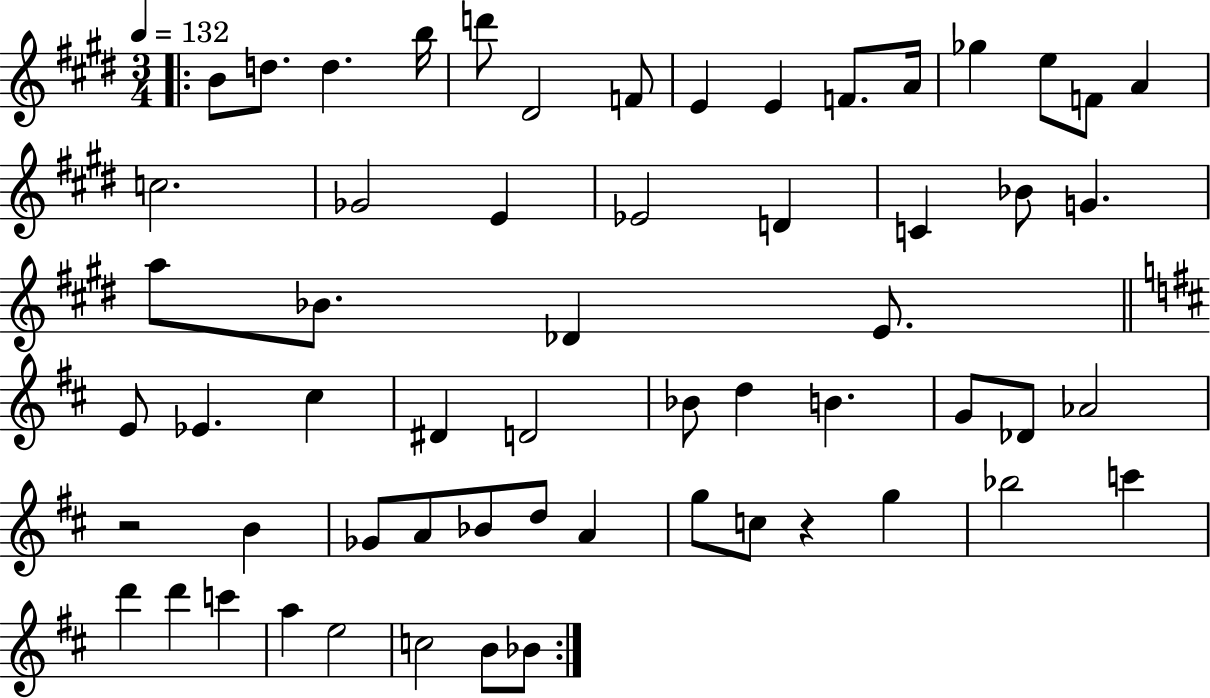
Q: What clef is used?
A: treble